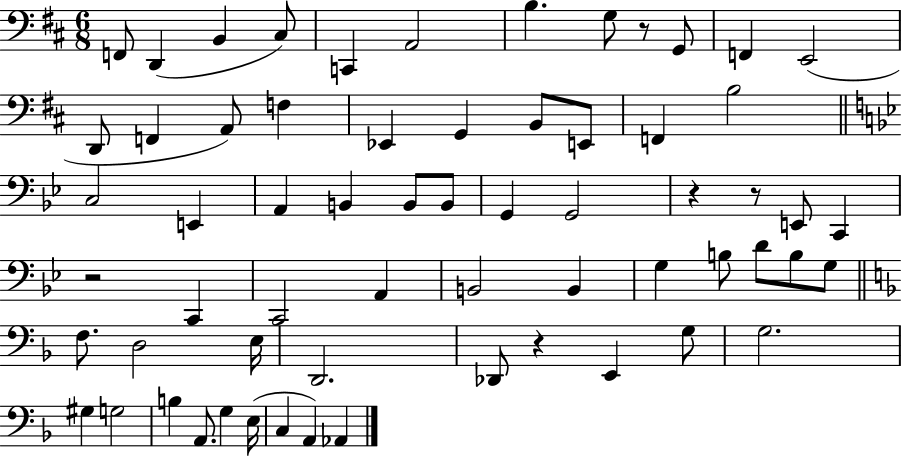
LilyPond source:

{
  \clef bass
  \numericTimeSignature
  \time 6/8
  \key d \major
  f,8 d,4( b,4 cis8) | c,4 a,2 | b4. g8 r8 g,8 | f,4 e,2( | \break d,8 f,4 a,8) f4 | ees,4 g,4 b,8 e,8 | f,4 b2 | \bar "||" \break \key bes \major c2 e,4 | a,4 b,4 b,8 b,8 | g,4 g,2 | r4 r8 e,8 c,4 | \break r2 c,4 | c,2 a,4 | b,2 b,4 | g4 b8 d'8 b8 g8 | \break \bar "||" \break \key f \major f8. d2 e16 | d,2. | des,8 r4 e,4 g8 | g2. | \break gis4 g2 | b4 a,8. g4 e16( | c4 a,4) aes,4 | \bar "|."
}